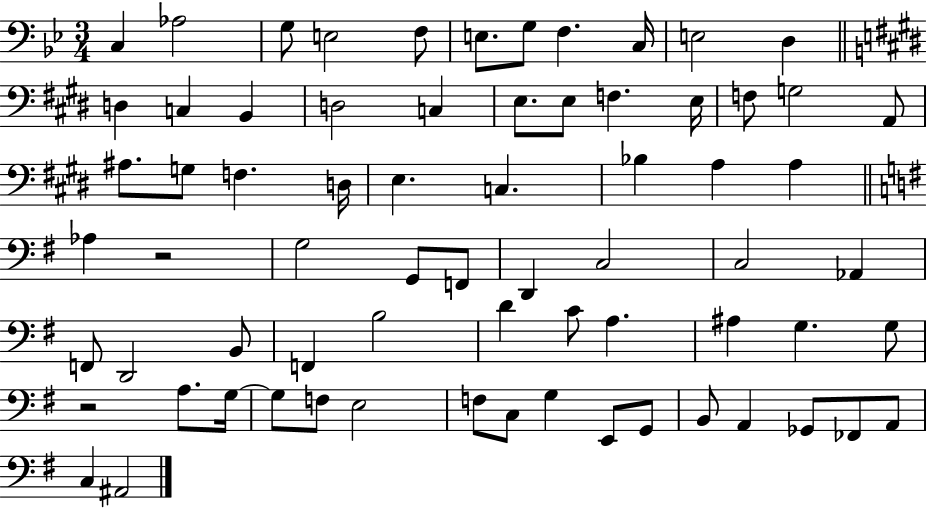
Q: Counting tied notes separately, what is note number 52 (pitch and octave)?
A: A3